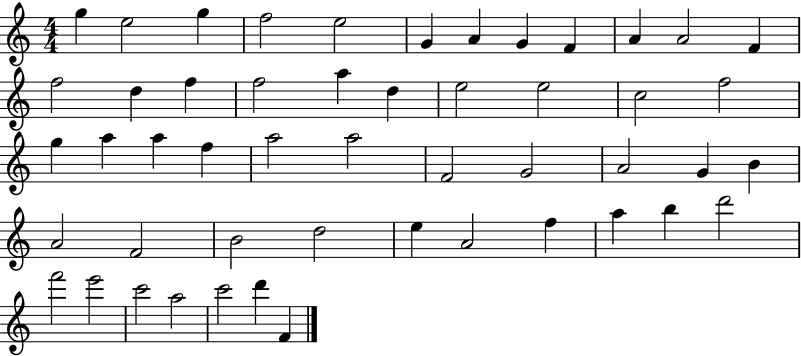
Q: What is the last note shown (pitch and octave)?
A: F4